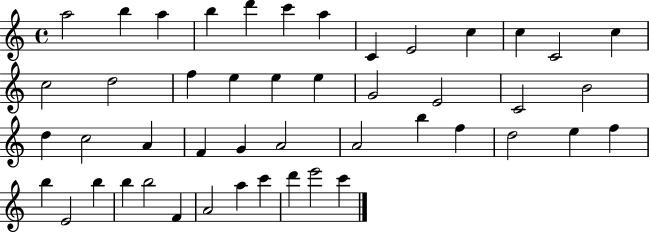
X:1
T:
M:C
L:1/8
K:C
a4 b2 a2 | b2 d'2 c'2 a2 | C2 E4 c2 | c2 C4 c2 |
c4 d4 | f2 e2 e2 e2 | G4 E4 | C4 B4 |
d2 c4 A2 | F2 G2 A4 | A4 b2 f2 | d4 e2 f2 |
b2 E4 b2 | b2 b4 F2 | A4 a2 c'2 | d'2 e'4 c'2 |]